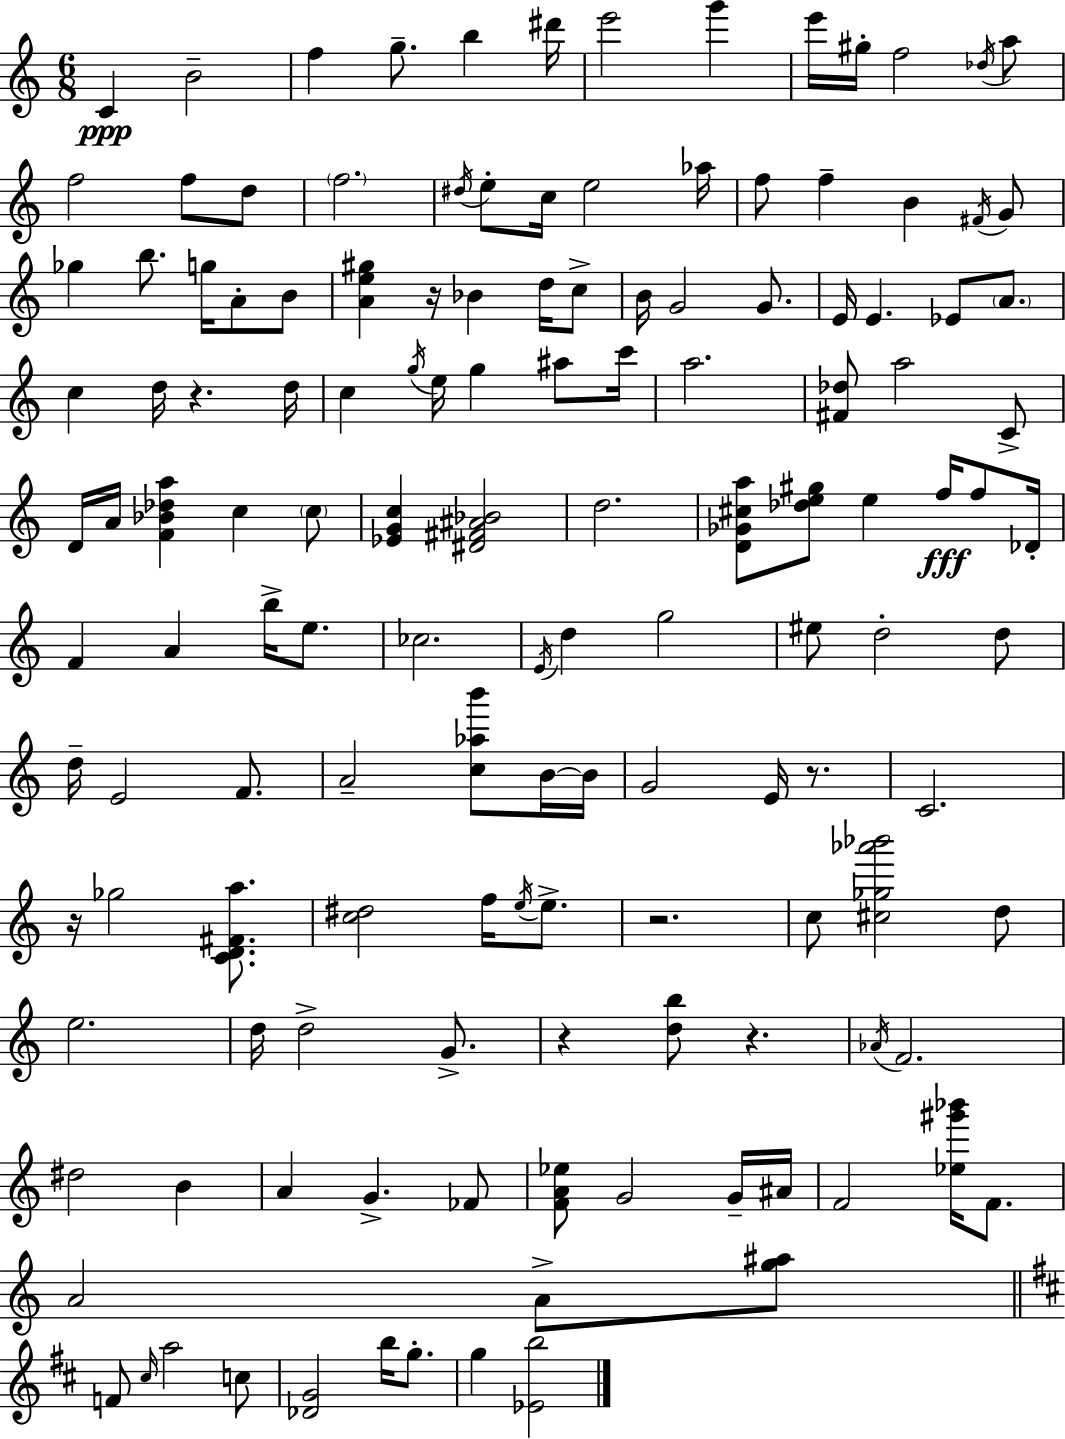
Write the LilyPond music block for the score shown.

{
  \clef treble
  \numericTimeSignature
  \time 6/8
  \key c \major
  c'4\ppp b'2-- | f''4 g''8.-- b''4 dis'''16 | e'''2 g'''4 | e'''16 gis''16-. f''2 \acciaccatura { des''16 } a''8 | \break f''2 f''8 d''8 | \parenthesize f''2. | \acciaccatura { dis''16 } e''8-. c''16 e''2 aes''16 | f''8 f''4-- b'4 \acciaccatura { fis'16 } g'8 | \break ges''4 b''8. g''16 a'8-. b'8 | <a' e'' gis''>4 r16 bes'4 d''16 c''8-> | b'16 g'2 g'8. | e'16 e'4. ees'8 \parenthesize a'8. | \break c''4 d''16 r4. d''16 | c''4 \acciaccatura { g''16 } e''16 g''4 ais''8 c'''16 | a''2. | <fis' des''>8 a''2 c'8-> | \break d'16 a'16 <f' bes' des'' a''>4 c''4 \parenthesize c''8 | <ees' g' c''>4 <dis' fis' ais' bes'>2 | d''2. | <d' ges' cis'' a''>8 <des'' e'' gis''>8 e''4 f''16\fff f''8 des'16-. | \break f'4 a'4 b''16-> e''8. | ces''2. | \acciaccatura { e'16 } d''4 g''2 | eis''8 d''2-. d''8 | \break d''16-- e'2 f'8. | a'2-- <c'' aes'' b'''>8 b'16~ b'16 | g'2 e'16 r8. | c'2. | \break r16 ges''2 <c' d' fis' a''>8. | <c'' dis''>2 f''16 \acciaccatura { e''16 } e''8.-> | r2. | c''8 <cis'' ges'' aes''' bes'''>2 d''8 | \break e''2. | d''16 d''2-> g'8.-> | r4 <d'' b''>8 r4. | \acciaccatura { aes'16 } f'2. | \break dis''2 b'4 | a'4 g'4.-> fes'8 | <f' a' ees''>8 g'2 g'16-- ais'16 | f'2 <ees'' gis''' bes'''>16 f'8. | \break a'2 a'8-> <g'' ais''>8 | \bar "||" \break \key d \major f'8 \grace { cis''16 } a''2 c''8 | <des' g'>2 b''16 g''8.-. | g''4 <ees' b''>2 | \bar "|."
}